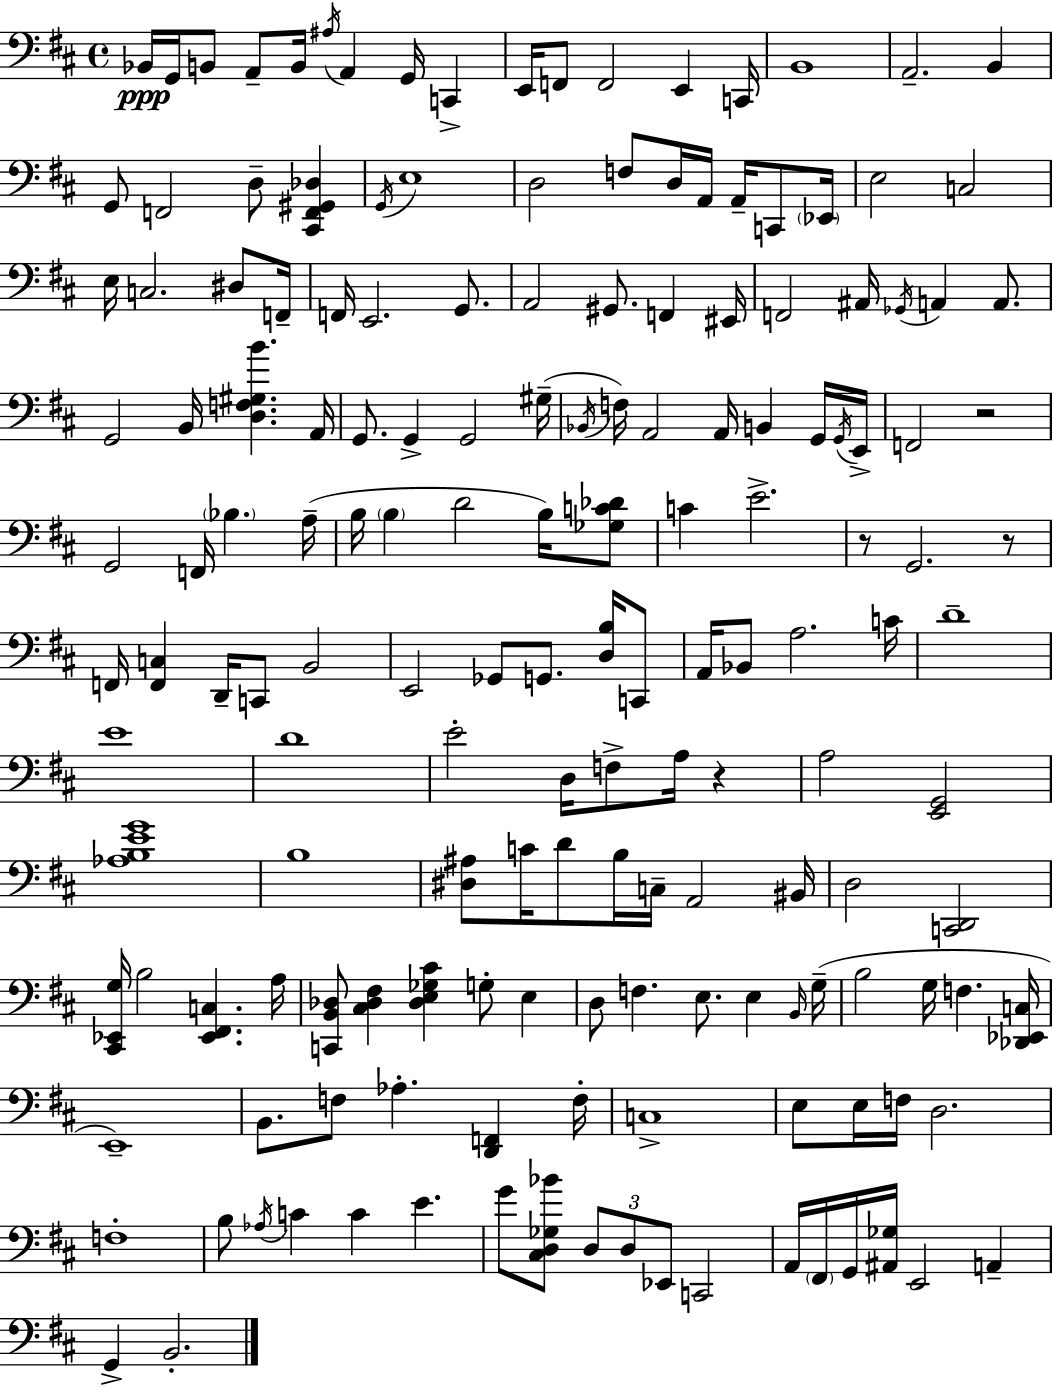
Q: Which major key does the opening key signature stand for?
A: D major